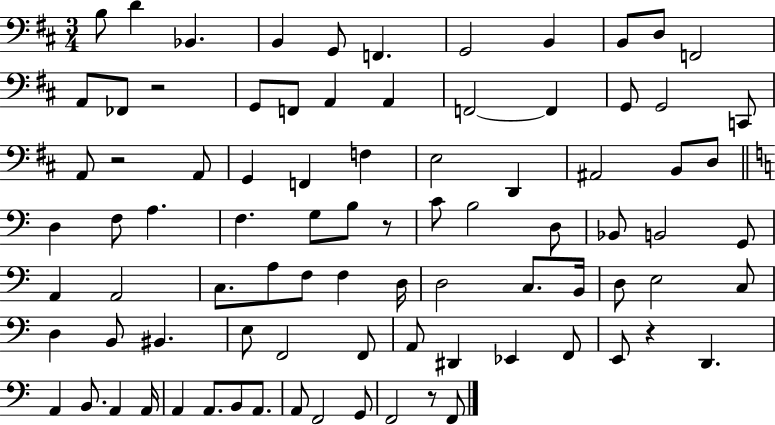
{
  \clef bass
  \numericTimeSignature
  \time 3/4
  \key d \major
  b8 d'4 bes,4. | b,4 g,8 f,4. | g,2 b,4 | b,8 d8 f,2 | \break a,8 fes,8 r2 | g,8 f,8 a,4 a,4 | f,2~ f,4 | g,8 g,2 c,8 | \break a,8 r2 a,8 | g,4 f,4 f4 | e2 d,4 | ais,2 b,8 d8 | \break \bar "||" \break \key a \minor d4 f8 a4. | f4. g8 b8 r8 | c'8 b2 d8 | bes,8 b,2 g,8 | \break a,4 a,2 | c8. a8 f8 f4 d16 | d2 c8. b,16 | d8 e2 c8 | \break d4 b,8 bis,4. | e8 f,2 f,8 | a,8 dis,4 ees,4 f,8 | e,8 r4 d,4. | \break a,4 b,8. a,4 a,16 | a,4 a,8. b,8 a,8. | a,8 f,2 g,8 | f,2 r8 f,8 | \break \bar "|."
}